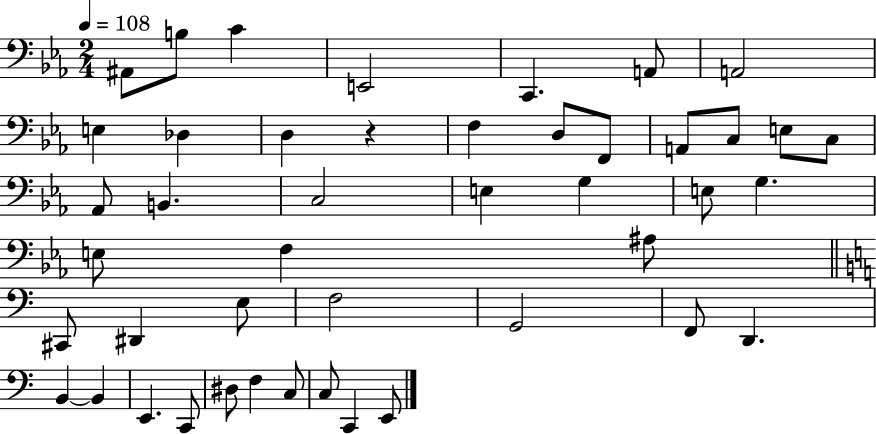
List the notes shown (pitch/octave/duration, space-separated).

A#2/e B3/e C4/q E2/h C2/q. A2/e A2/h E3/q Db3/q D3/q R/q F3/q D3/e F2/e A2/e C3/e E3/e C3/e Ab2/e B2/q. C3/h E3/q G3/q E3/e G3/q. E3/e F3/q A#3/e C#2/e D#2/q E3/e F3/h G2/h F2/e D2/q. B2/q B2/q E2/q. C2/e D#3/e F3/q C3/e C3/e C2/q E2/e